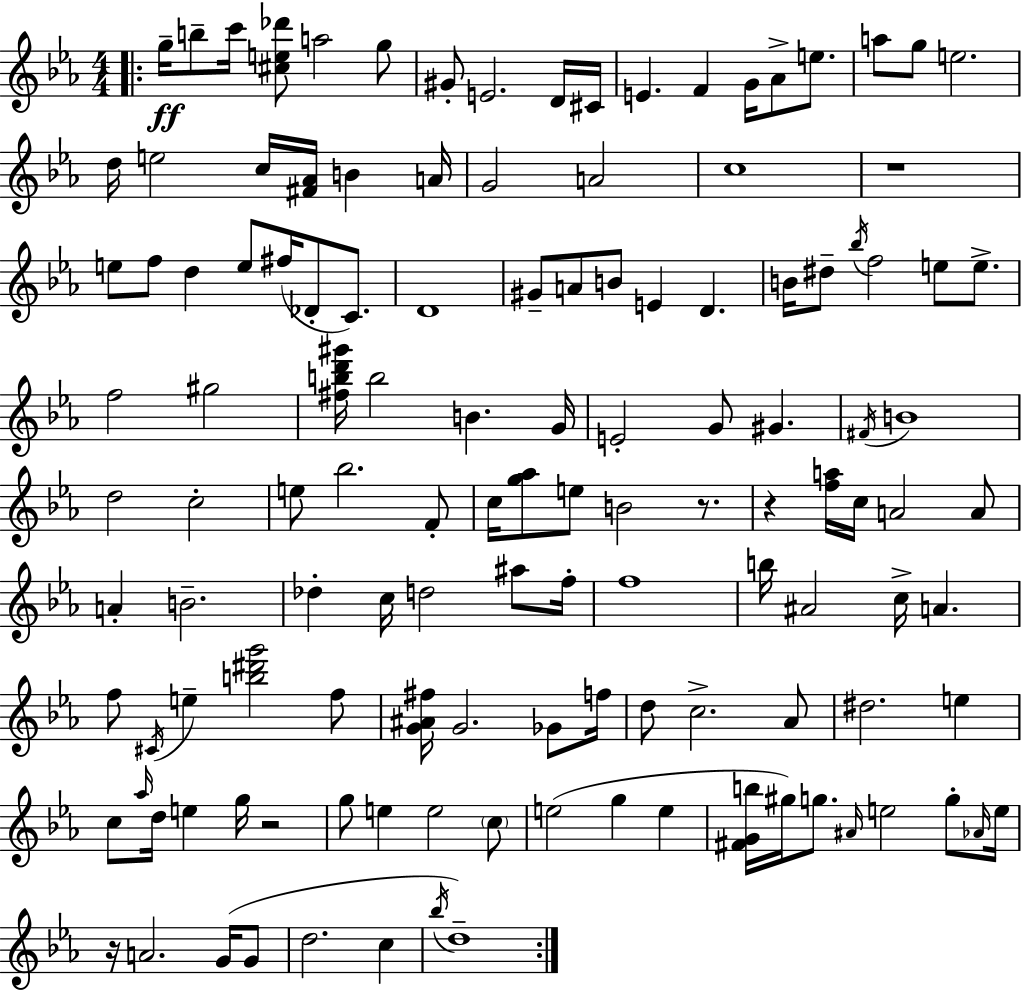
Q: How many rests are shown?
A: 5